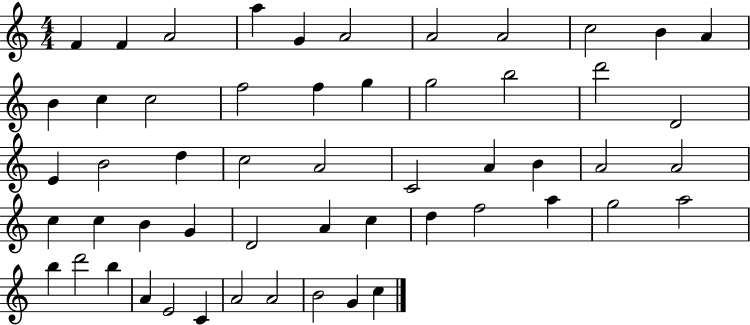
F4/q F4/q A4/h A5/q G4/q A4/h A4/h A4/h C5/h B4/q A4/q B4/q C5/q C5/h F5/h F5/q G5/q G5/h B5/h D6/h D4/h E4/q B4/h D5/q C5/h A4/h C4/h A4/q B4/q A4/h A4/h C5/q C5/q B4/q G4/q D4/h A4/q C5/q D5/q F5/h A5/q G5/h A5/h B5/q D6/h B5/q A4/q E4/h C4/q A4/h A4/h B4/h G4/q C5/q